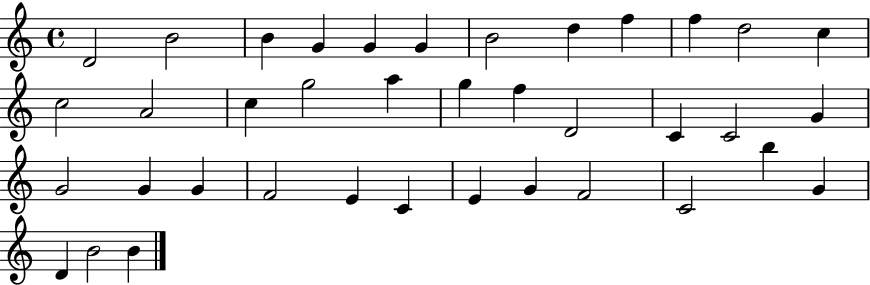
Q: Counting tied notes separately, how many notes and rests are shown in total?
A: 38